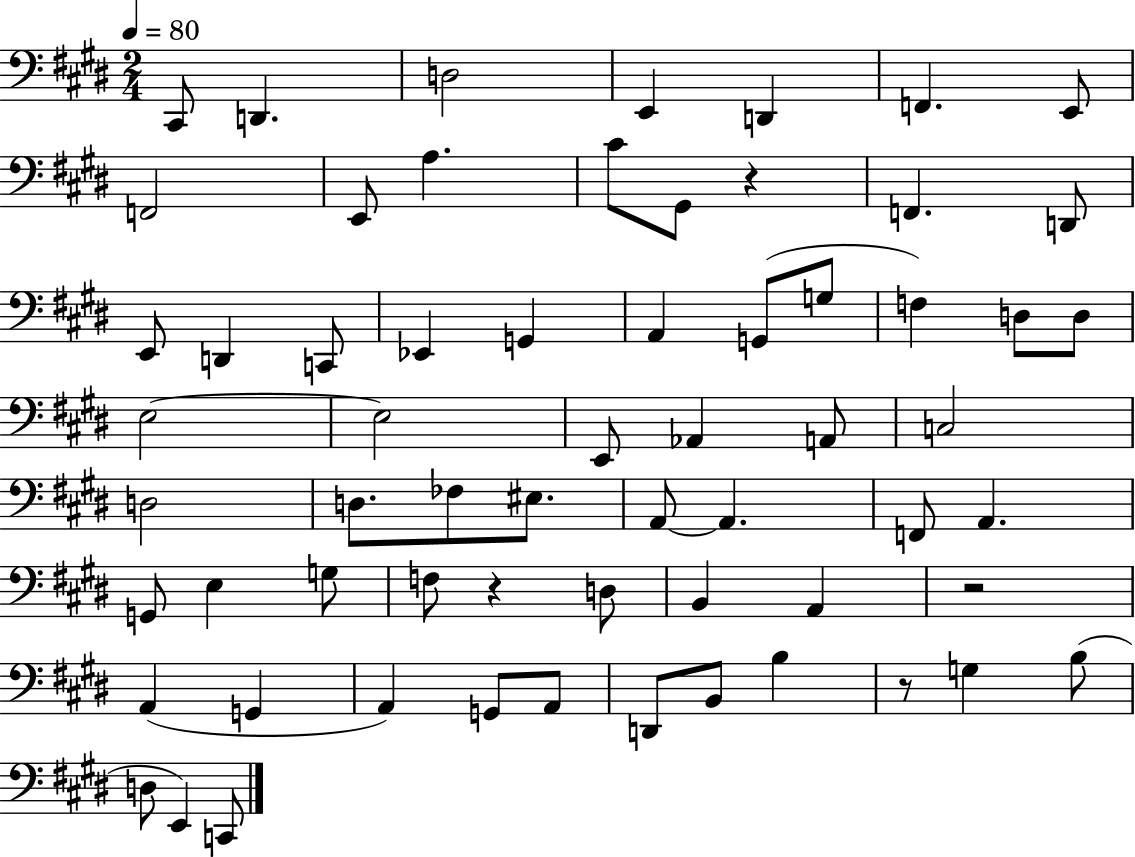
X:1
T:
M:2/4
L:1/8
Q:1/4=80
K:E clef=bass
C,, =D,,3 | =D,4 | E,,2 =D,,2 | =F,,3 E,, |
=F,,4 | E,, A,3 | C G,, z2 | =F,,3 =D,, |
E,, =D,,2 =C,, | _E,,2 =G,,2 | A,,2 (=G,, =G, | =F,2) =D, =D, |
E,4- | E,4 | E,, _A,,2 =A,, | =C,4 |
=D,4 | =D,3/2 _F, ^E,3/2 | A,,- A,,3 | =F,, A,,3 |
=G,, E,2 =G, | =F, z2 =D, | B,,2 A,,2 | z4 |
(A,,2 =G,,2 | A,,2) =G,, A,, | =D,, B,, B,2 | z =G,2 (B, |
=D, E,,2) =C,, |]